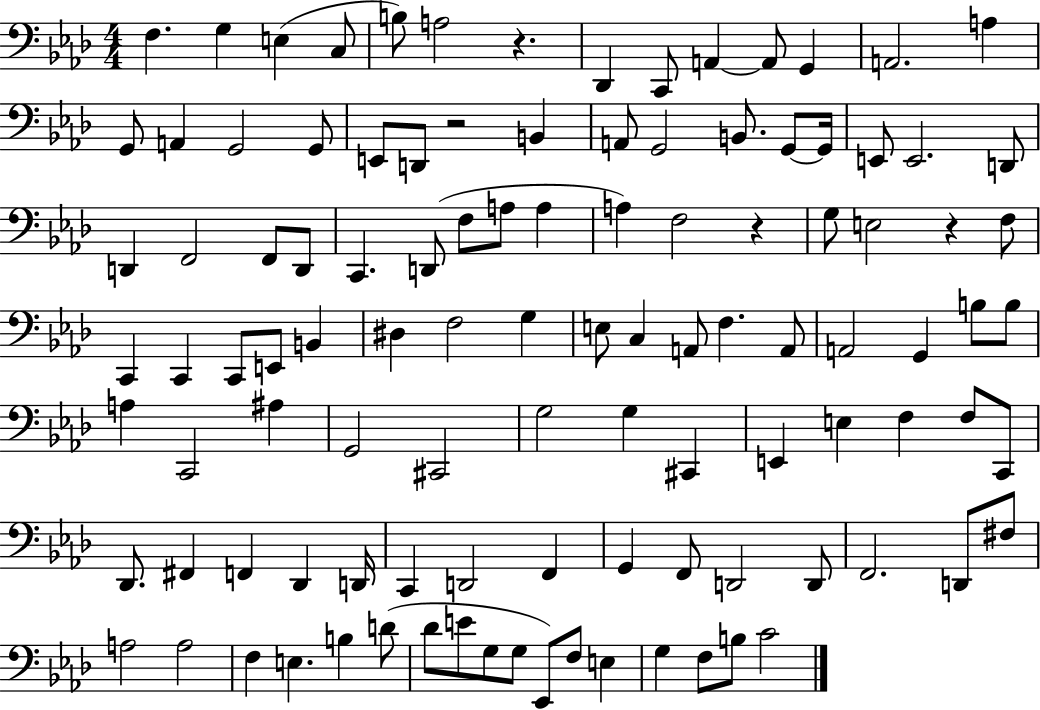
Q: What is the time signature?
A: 4/4